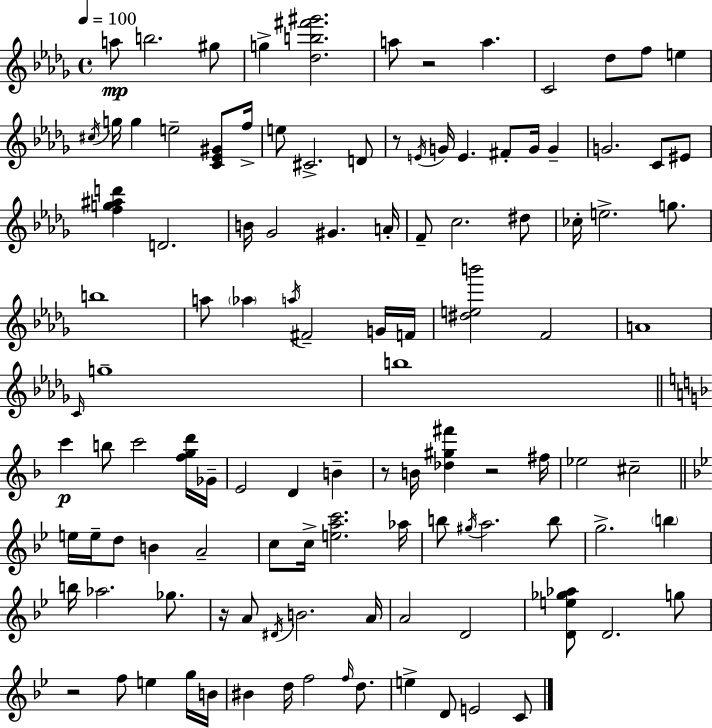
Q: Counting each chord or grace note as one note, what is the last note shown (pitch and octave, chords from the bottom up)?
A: C4